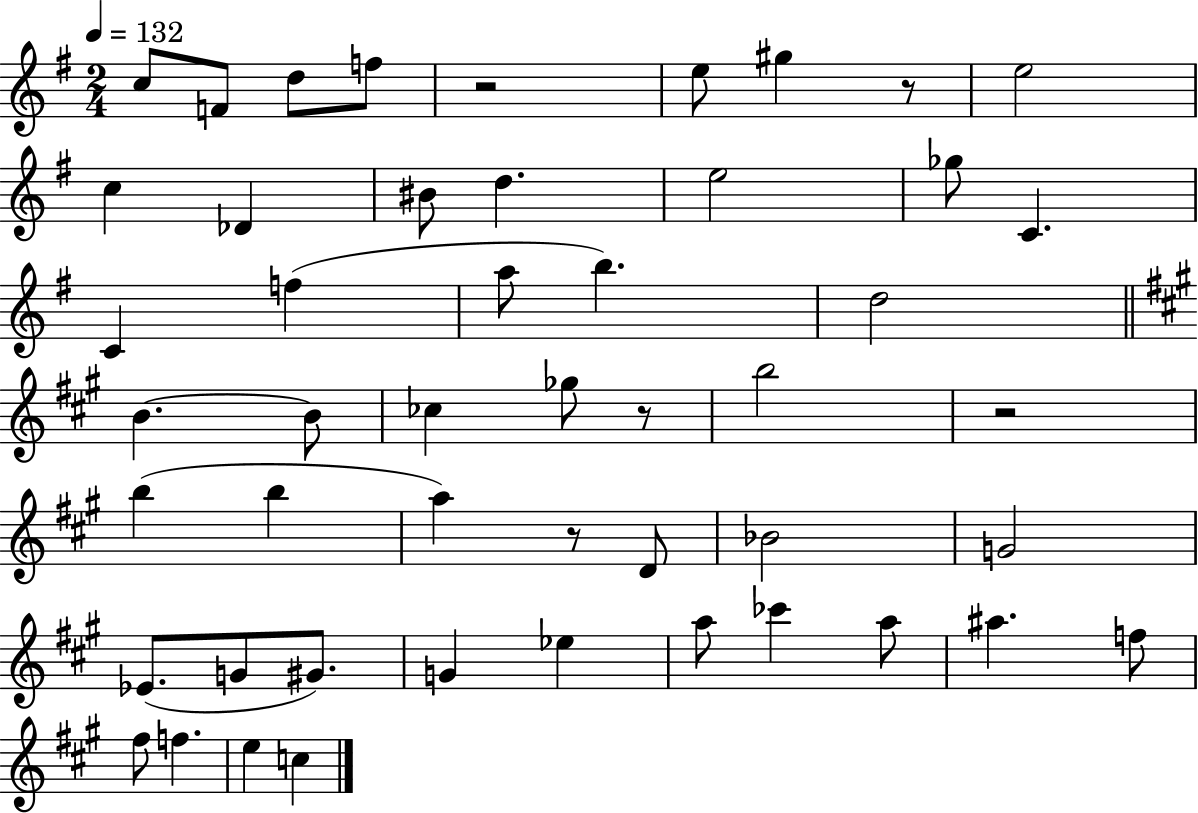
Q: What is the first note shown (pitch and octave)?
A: C5